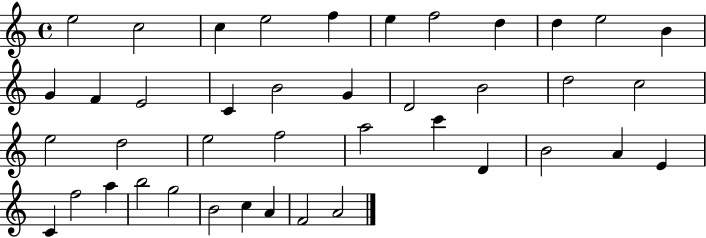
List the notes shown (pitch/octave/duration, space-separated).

E5/h C5/h C5/q E5/h F5/q E5/q F5/h D5/q D5/q E5/h B4/q G4/q F4/q E4/h C4/q B4/h G4/q D4/h B4/h D5/h C5/h E5/h D5/h E5/h F5/h A5/h C6/q D4/q B4/h A4/q E4/q C4/q F5/h A5/q B5/h G5/h B4/h C5/q A4/q F4/h A4/h